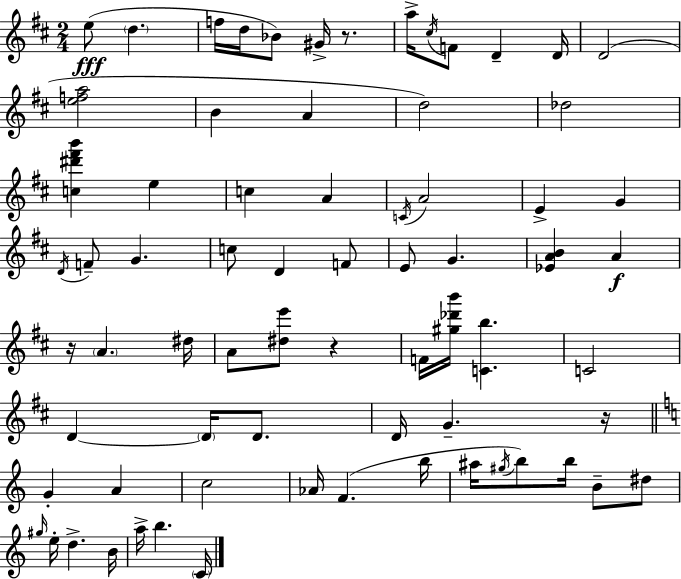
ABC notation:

X:1
T:
M:2/4
L:1/8
K:D
(!fff!e d3 | =f/2 d/2 _B) !accent!^G/2 z3/2 | !accent!a/2 {/c/2} =F !tenuto!D2 D/2 | (D4 |
[e=fa]4 | B2 A2 | d4) | _d4 |
[=c^d'f'b']2 e2 | =c2 A2 | {/=C/2} A4 | !accent!E2 G2 |
{/D/2} !tenuto!=F G3 | =c D2 =F | E G3 | [_EAB]2 !f!A2 |
z/2 A3 ^d/2 | A [^de'] z2 | =F/2 [^g_d'b']/2 [=Cb]3 | =C4 |
D2- D/2 D3/2 | D/2 !tenuto!G3 z/2 ||
K:Am
.G2 A2 | c4 | _A/2 (F3 b/2 | ^a/2 {/^g/2} b) b/2 !tenuto!B ^d |
{^g/2} .e/2 !accent!d3 B/2 | !accent!a/2 b3 C/2 |]